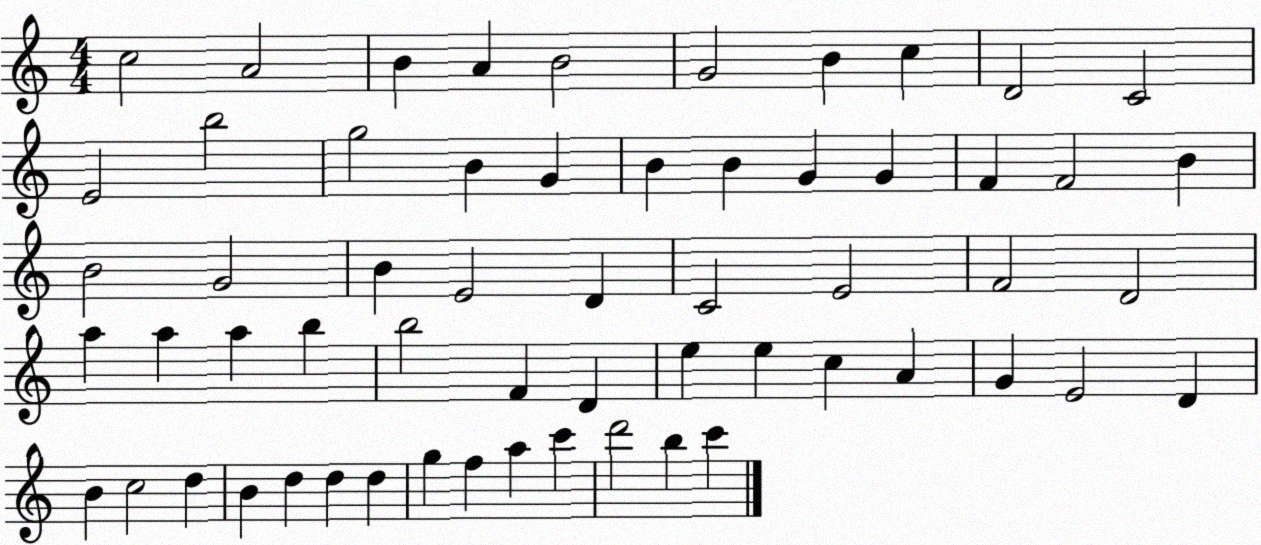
X:1
T:
M:4/4
L:1/8
K:C
c4 A4 | B2 A2 B4 | G4 B2 c2 | D4 C4 |
E4 b4 | g4 B2 G2 | B2 B2 G2 G2 | F2 F4 B2 |
B4 G4 | B2 E4 D2 | C4 E4 | F4 D4 |
a2 a2 a2 b2 | b4 F2 D2 | e2 e2 c2 A2 | G2 E4 D2 |
B2 c4 d2 | B2 d2 d2 d2 | g2 f2 a2 c'2 | d'4 b2 c'2 |]